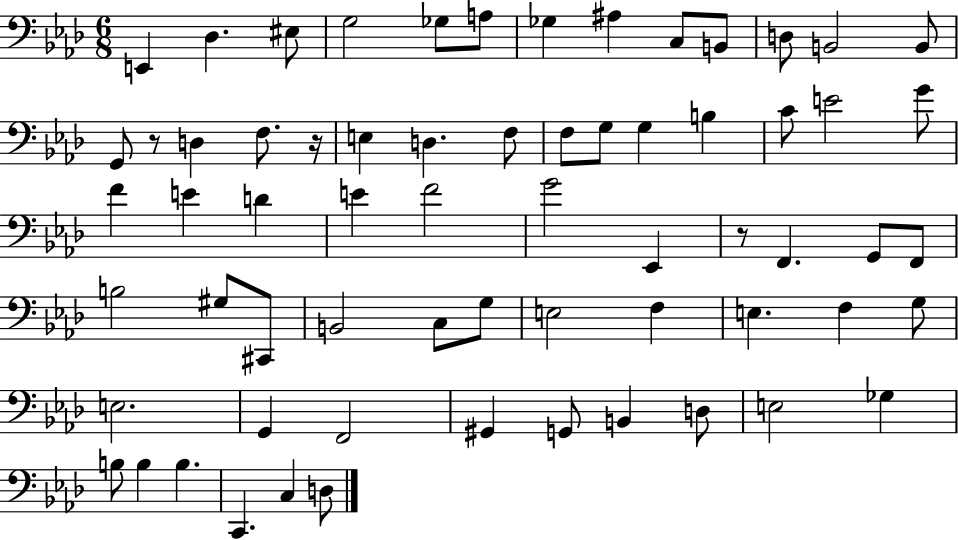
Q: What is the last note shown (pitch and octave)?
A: D3